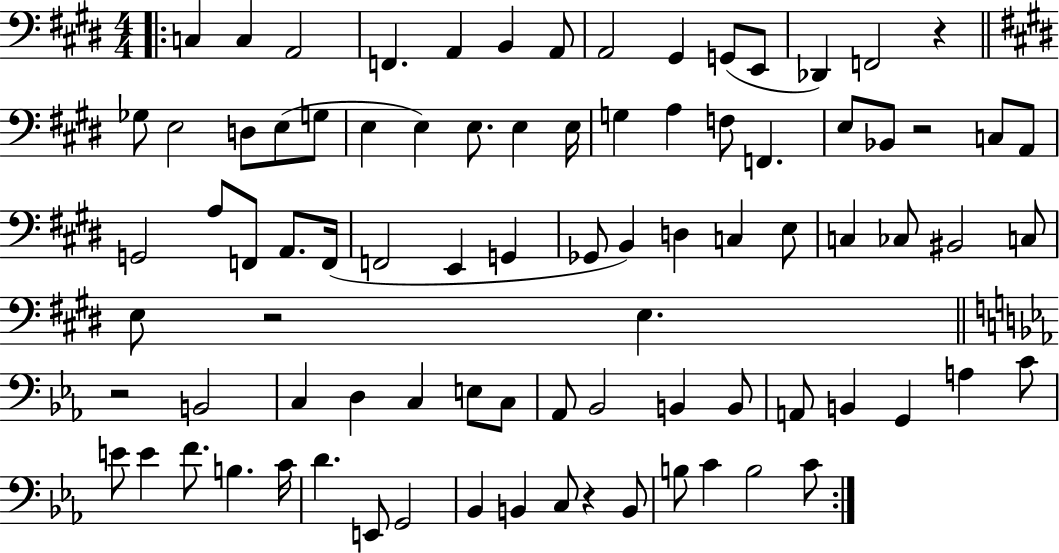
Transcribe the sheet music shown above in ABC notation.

X:1
T:
M:4/4
L:1/8
K:E clef=bass
|: =C,2 =C,2 A,,4 | =F,,3 A,,2 B,,2 A,, | A,,4 G,,2 (=G,, E,, | _D,,2) =F,,4 z2 ||
K:E clef=bass
_G, E,4 =D, (E, =G, | E,2 E,2) E,3/2 E,2 E,/2 | =G,2 A,2 =F, =F,,3 | E, _B,, z4 =C, A,, |
=G,,4 A, =F,, A,,3/2 (=F,,/2 | =F,,4 E,,2 =G,,2 | _G,, B,,2) =D,2 =C,2 E, | =C,2 _C, ^B,,4 =C, |
E, z4 E,3 ||
K:Cm clef=bass
z4 =B,,4 | C,2 D,2 C,2 =E, C, | A,, B,,4 =B,,2 =B,, | =A,, =B,,2 G,,2 =A,2 C |
=E =E2 F3/2 =B,3 C/2 | D3 =E,, G,,4 | B,,2 =B,,2 C, z2 =B,, | =B, C2 =B,4 C :|